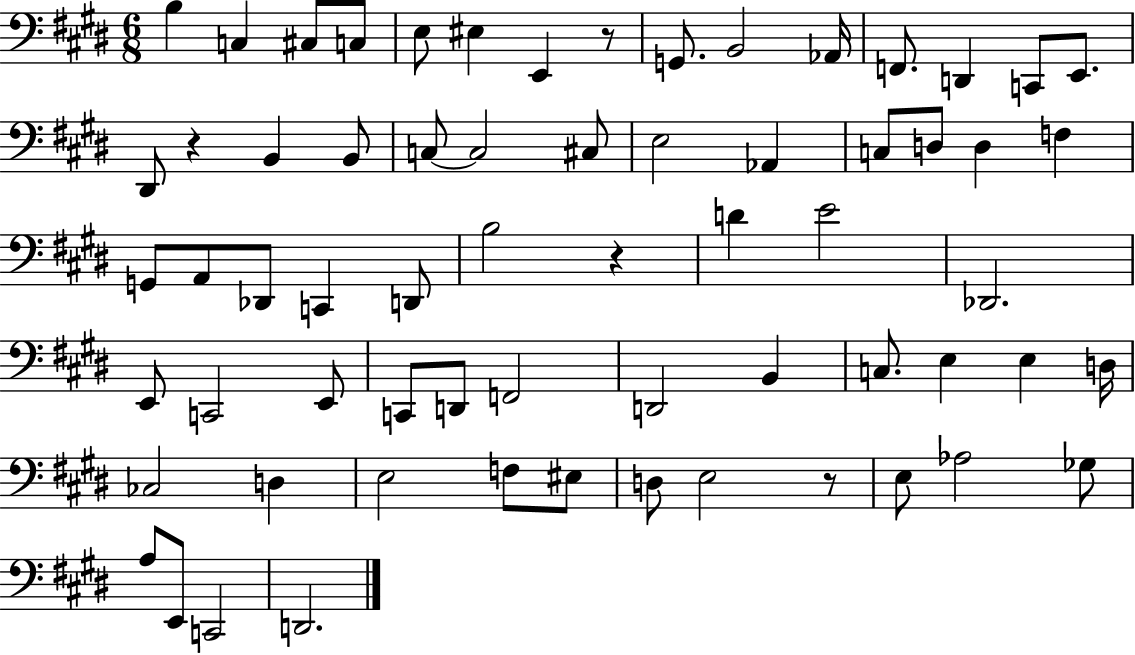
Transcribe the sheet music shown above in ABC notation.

X:1
T:
M:6/8
L:1/8
K:E clef=bass
B,2 =C,2 ^C, =C, | E, ^E,2 =E,,2 z | =G,,3/2 B,,4 _A,,/2 | =F,,3/2 =D,,2 =C,, E,,3/2 |
D,, z2 B,,2 B,, | =C,- =C,4 ^C, | E,4 _A,,2 | =C, =D, =D,2 =F,2 |
=G,, A,, _D,, =C,,2 =D,, | B,4 z2 | =D2 E4 | _D,,6 |
E,, =C,,4 E,, | =C,, =D,, =F,,4 | =D,,4 B,,2 | =C,3/2 E,2 E,2 =D,/2 |
_C,4 =D,2 | E,4 =F, ^E, | =D, E,4 z | E, _A,4 _G, |
A, E,, =C,,4 | =D,,6 |]